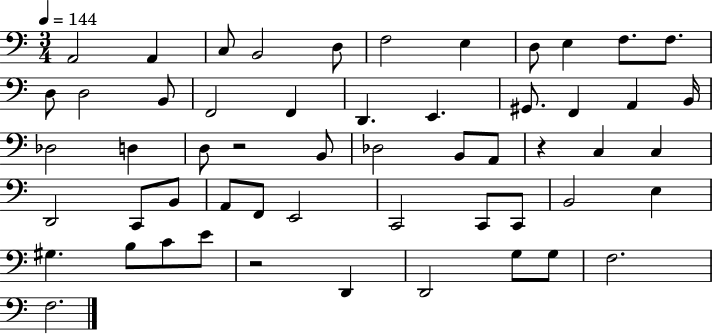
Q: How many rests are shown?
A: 3